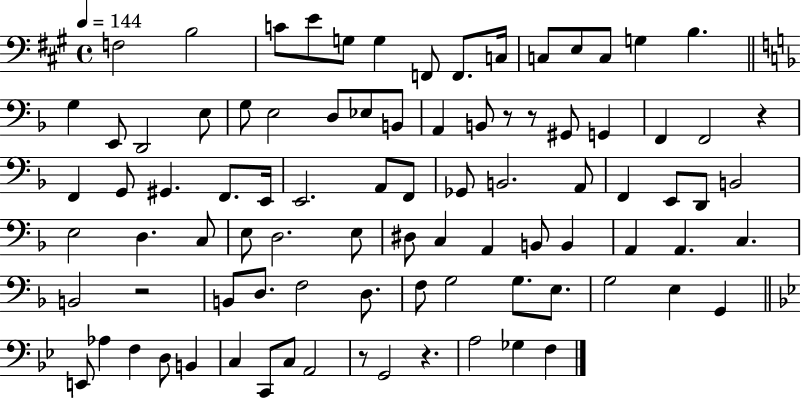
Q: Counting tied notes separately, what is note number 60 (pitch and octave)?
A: B2